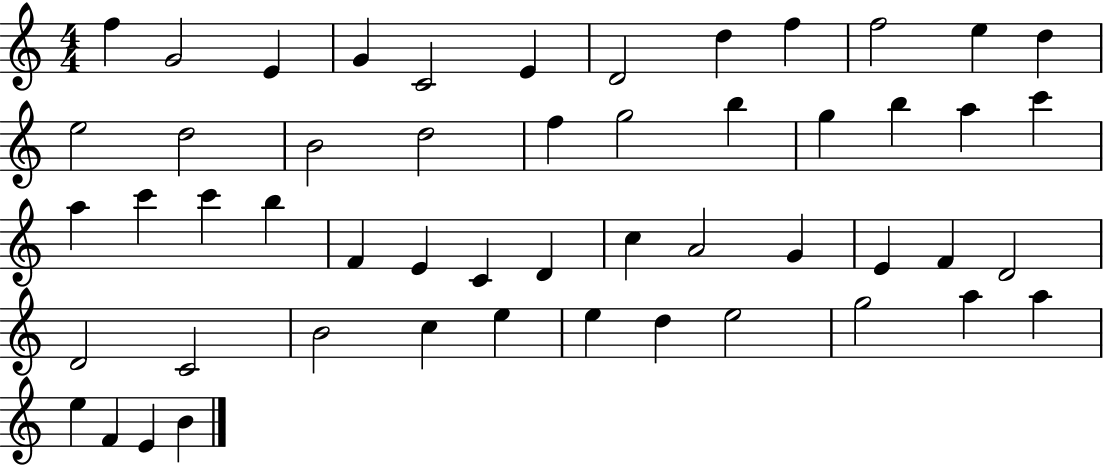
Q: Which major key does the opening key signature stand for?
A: C major